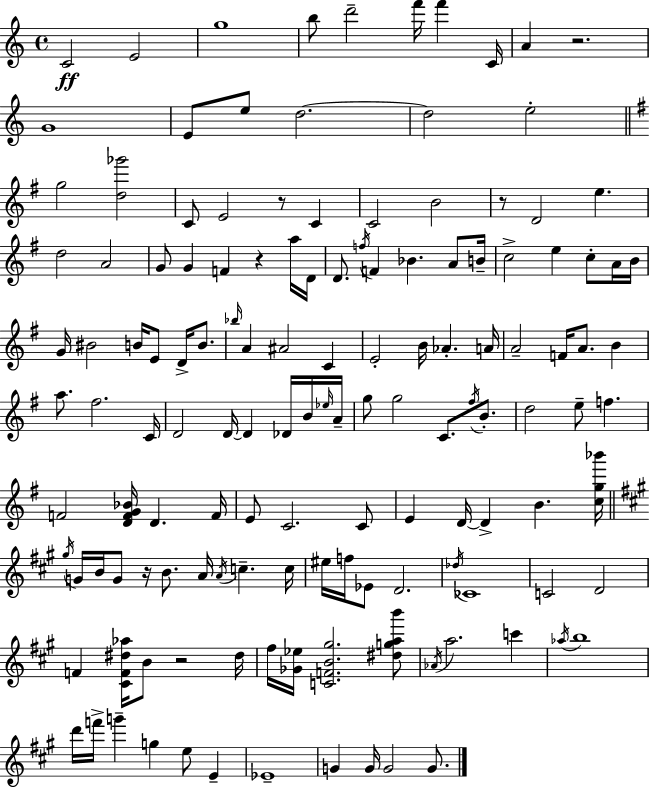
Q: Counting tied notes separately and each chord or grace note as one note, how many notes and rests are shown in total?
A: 137